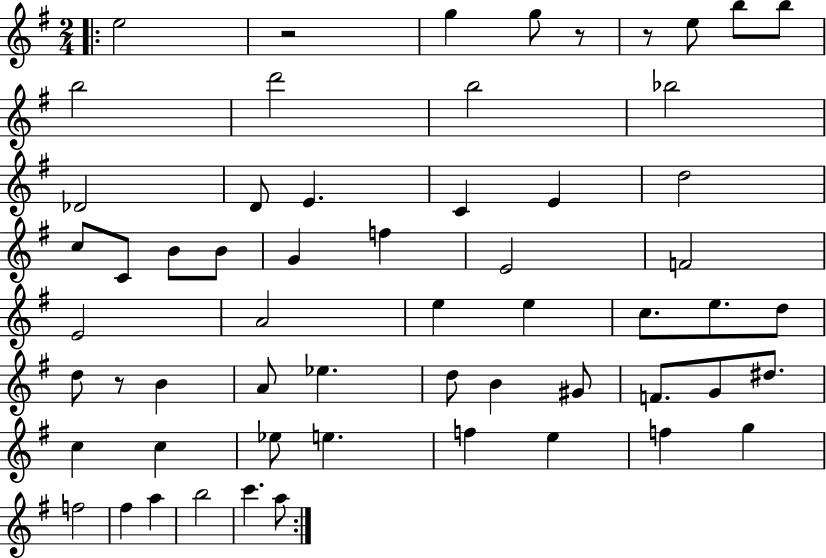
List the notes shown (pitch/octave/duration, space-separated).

E5/h R/h G5/q G5/e R/e R/e E5/e B5/e B5/e B5/h D6/h B5/h Bb5/h Db4/h D4/e E4/q. C4/q E4/q D5/h C5/e C4/e B4/e B4/e G4/q F5/q E4/h F4/h E4/h A4/h E5/q E5/q C5/e. E5/e. D5/e D5/e R/e B4/q A4/e Eb5/q. D5/e B4/q G#4/e F4/e. G4/e D#5/e. C5/q C5/q Eb5/e E5/q. F5/q E5/q F5/q G5/q F5/h F#5/q A5/q B5/h C6/q. A5/e